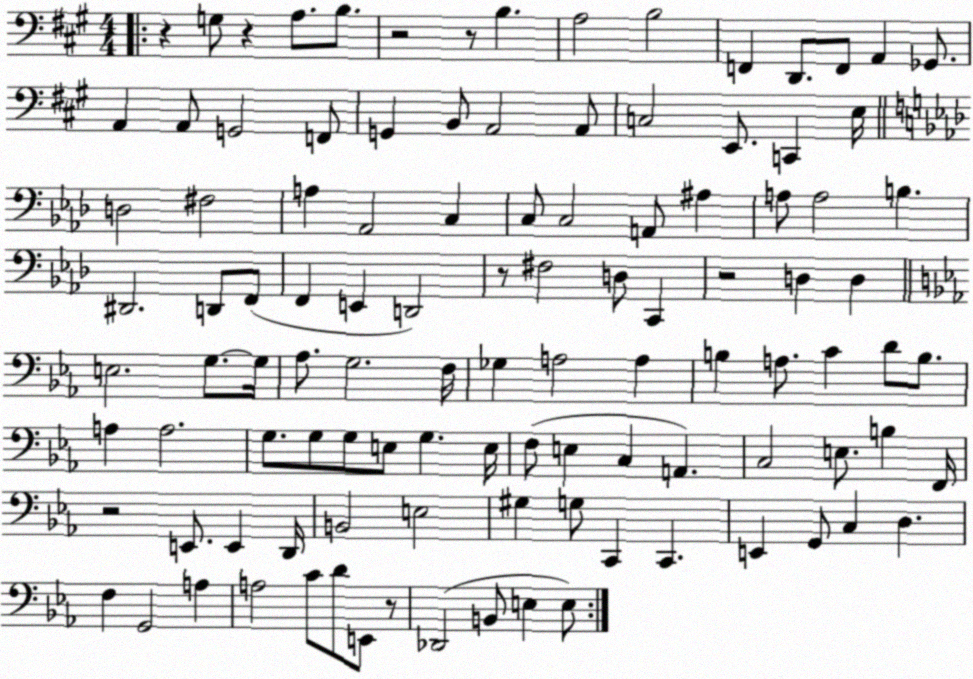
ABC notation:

X:1
T:
M:4/4
L:1/8
K:A clef=bass
|: z2 =G, z2 A,3/2 B,3/2 | z4 z B,3 | A,4 B,4 | =F,,2 D,,3/2 =F,, A,,2 _G,,3/2 |
A,,2 A,, =G,,4 =F,, | =G,,2 B,, A,,4 A,, | =C,4 E,,3/2 =C,,2 E,/2 ||
K:Fm clef=bass
=D,4 ^F,4 | =A,2 _A,,4 C,2 | C, C,4 =A,, ^A,2 | =A, =A,4 =B,3 |
^D,,6 =D,, (F,, | F,,2 =E,,2 =D,,4) | z ^F,4 =D, C,,2 | z4 =D,2 =D,2 ||
K:Eb clef=bass
=E,6 G,3/2- G,/2 | A,3/2 G,6 F,/2 | _G,2 =A,4 =A,2 | =B,2 =A,3/2 C2 D =B,3/2 |
=A,2 =A,6 | G,3/2 G, G, =E, G,3 =E,/2 | (F, =E,2 C,2 =A,,3) | C,4 =E,3/2 =B,2 F,,/2 |
z4 =E,,3/2 =E,,2 D,,/2 | =B,,4 =E,4 | ^G,2 =G, C,,2 C,,3 | =E,,2 G,, C,2 D,3 |
F,2 G,,4 =A,2 | =A,4 C D =E,, z | (_D,,4 =B,, =E,2 =E,) :|